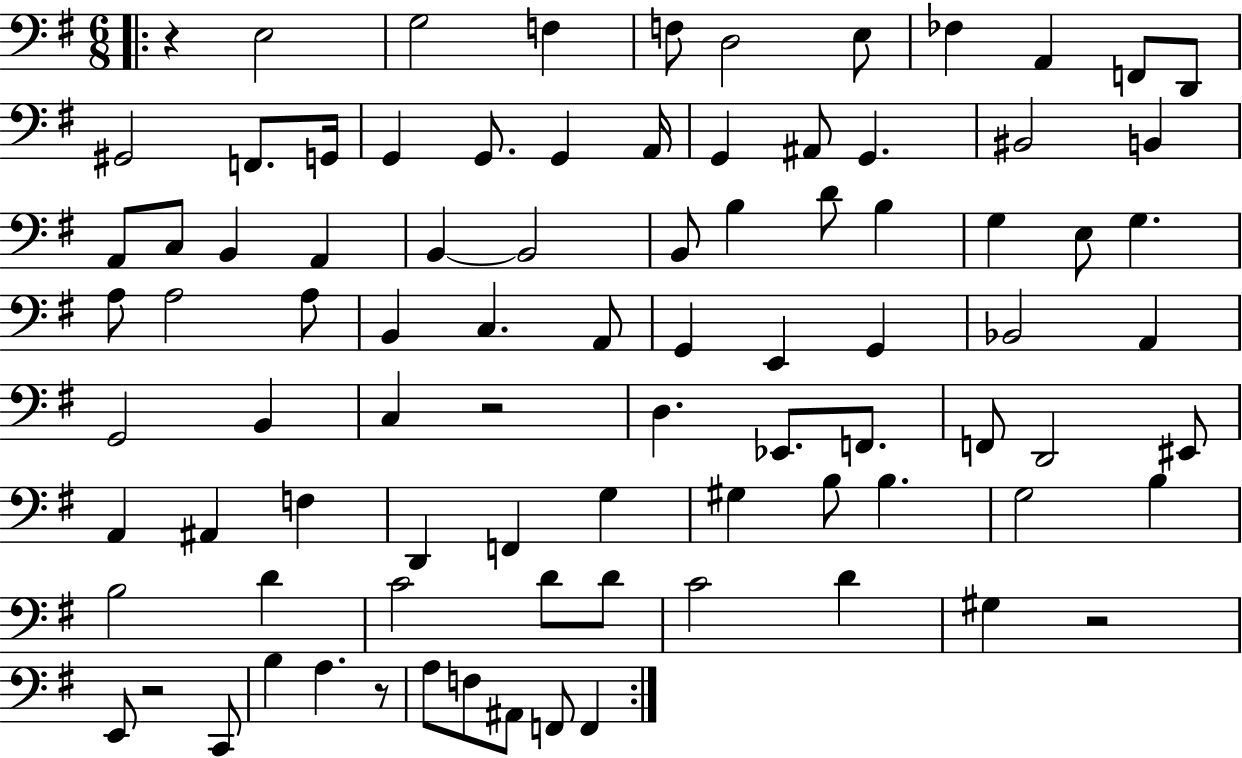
R/q E3/h G3/h F3/q F3/e D3/h E3/e Fb3/q A2/q F2/e D2/e G#2/h F2/e. G2/s G2/q G2/e. G2/q A2/s G2/q A#2/e G2/q. B#2/h B2/q A2/e C3/e B2/q A2/q B2/q B2/h B2/e B3/q D4/e B3/q G3/q E3/e G3/q. A3/e A3/h A3/e B2/q C3/q. A2/e G2/q E2/q G2/q Bb2/h A2/q G2/h B2/q C3/q R/h D3/q. Eb2/e. F2/e. F2/e D2/h E#2/e A2/q A#2/q F3/q D2/q F2/q G3/q G#3/q B3/e B3/q. G3/h B3/q B3/h D4/q C4/h D4/e D4/e C4/h D4/q G#3/q R/h E2/e R/h C2/e B3/q A3/q. R/e A3/e F3/e A#2/e F2/e F2/q